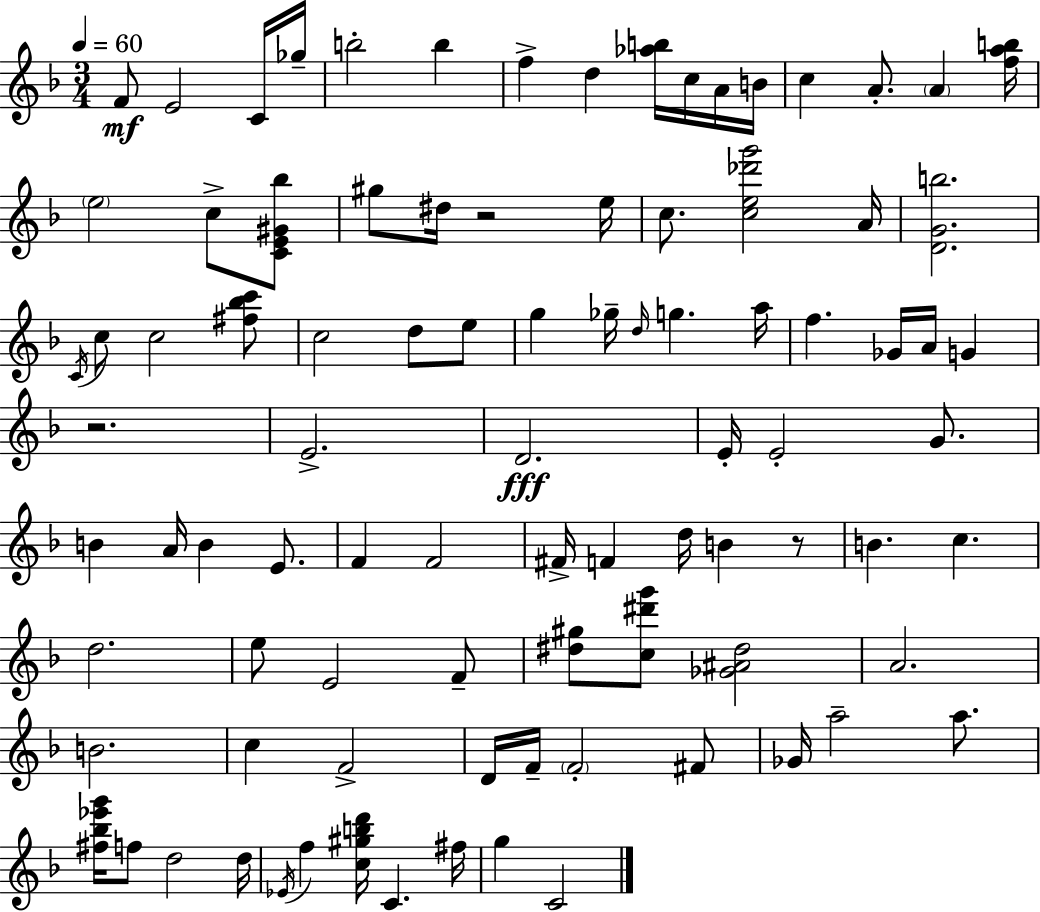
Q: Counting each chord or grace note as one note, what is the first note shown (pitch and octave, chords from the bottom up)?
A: F4